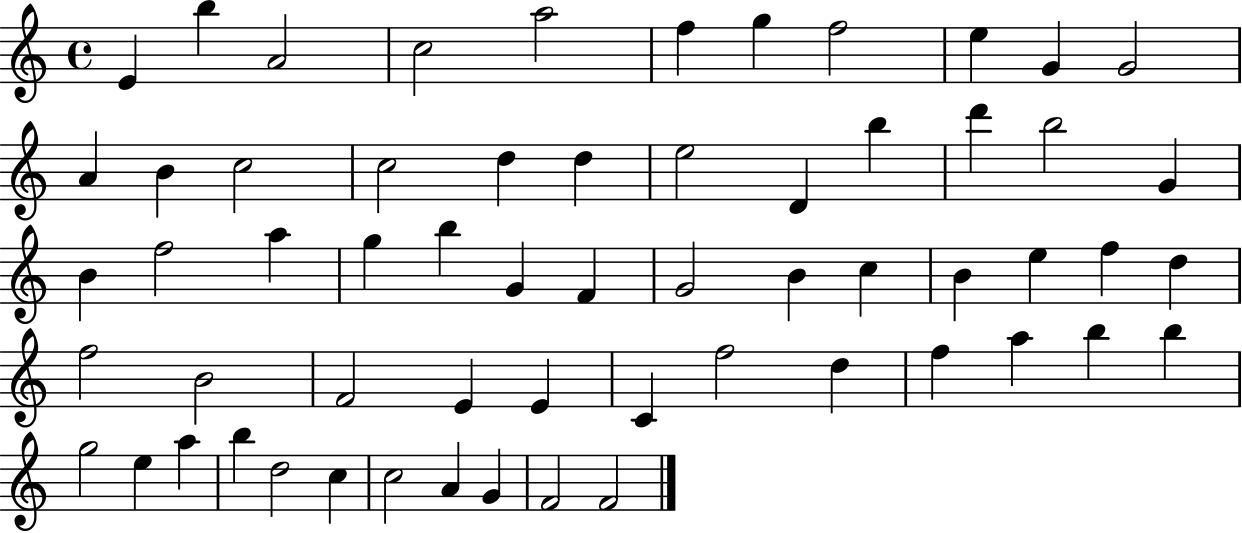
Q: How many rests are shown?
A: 0